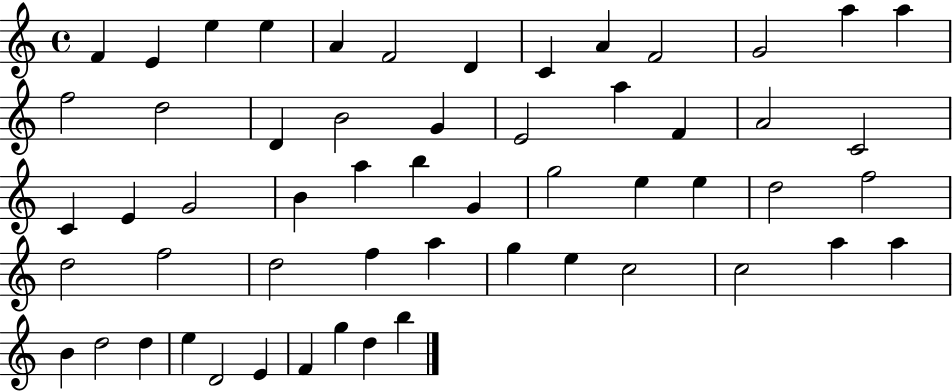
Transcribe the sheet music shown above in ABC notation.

X:1
T:
M:C
L:1/8
K:C
F2 E2 e2 e2 | A2 F4 D2 | C2 A2 F4 | G4 a2 a2 |
f4 d4 | D2 B4 G2 | E4 a2 F2 | A4 C4 |
C2 E2 G4 | B2 a2 b2 G2 | g4 e2 e2 | d4 f4 |
d4 f4 | d4 f2 a2 | g2 e2 c4 | c4 a2 a2 |
B2 d4 d2 | e2 D4 E2 | F2 g2 d2 b2 |]